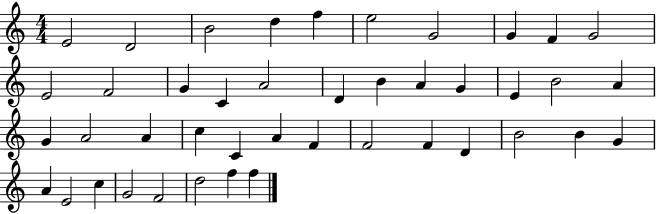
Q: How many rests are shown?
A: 0